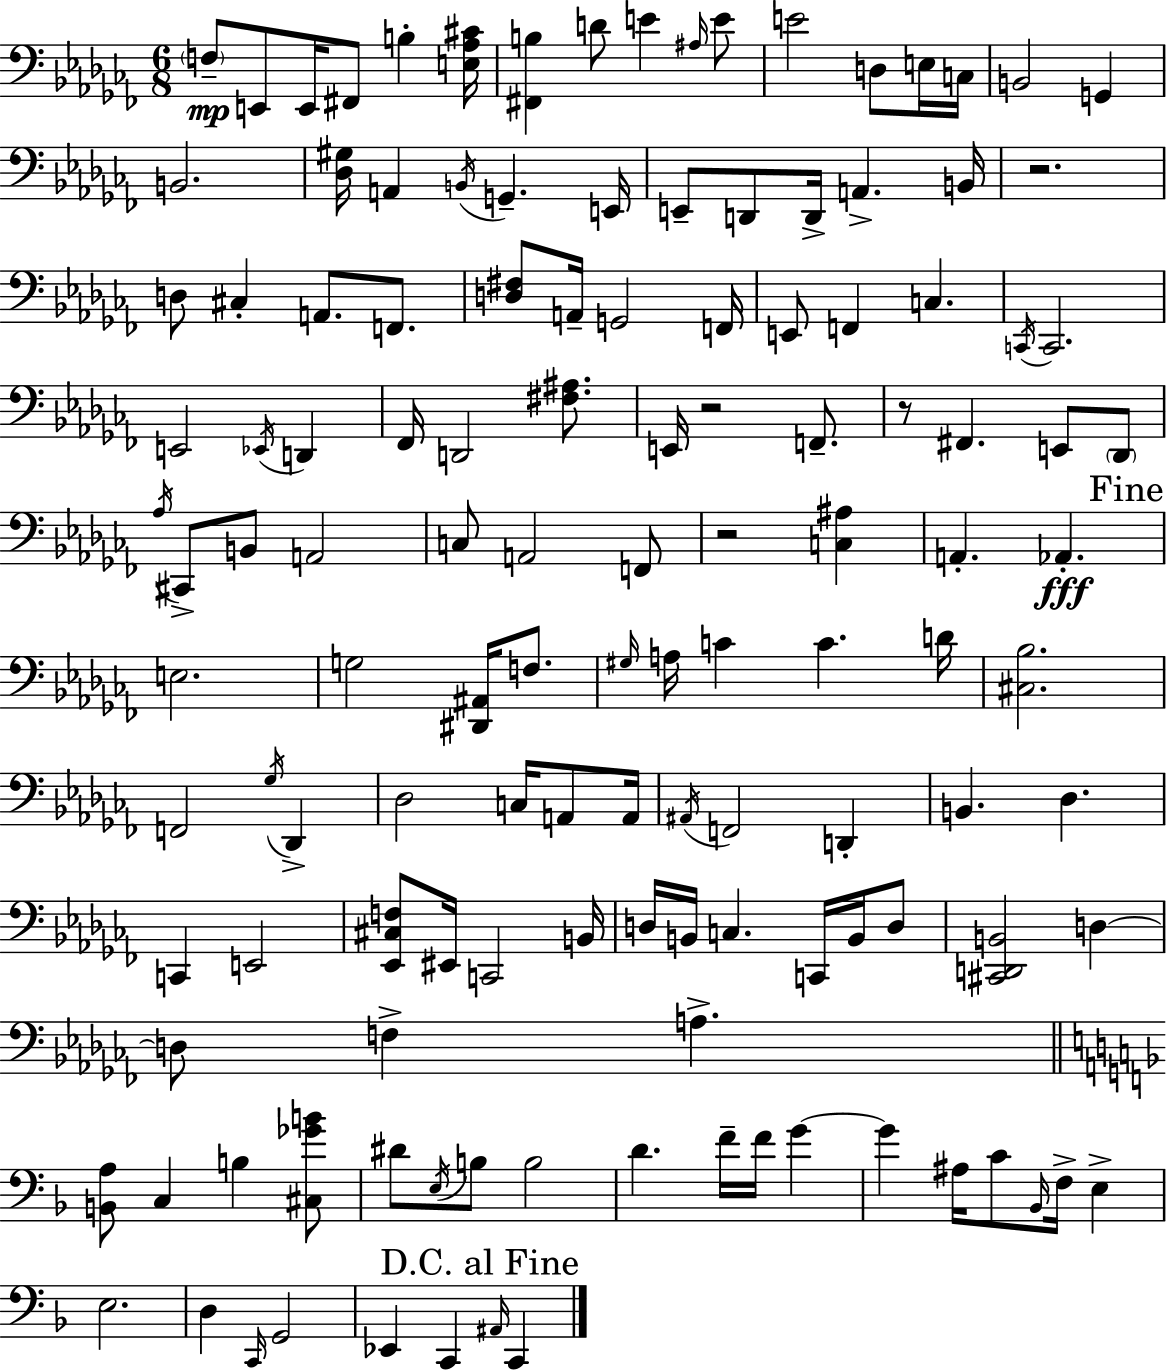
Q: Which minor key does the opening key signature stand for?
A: Ab minor